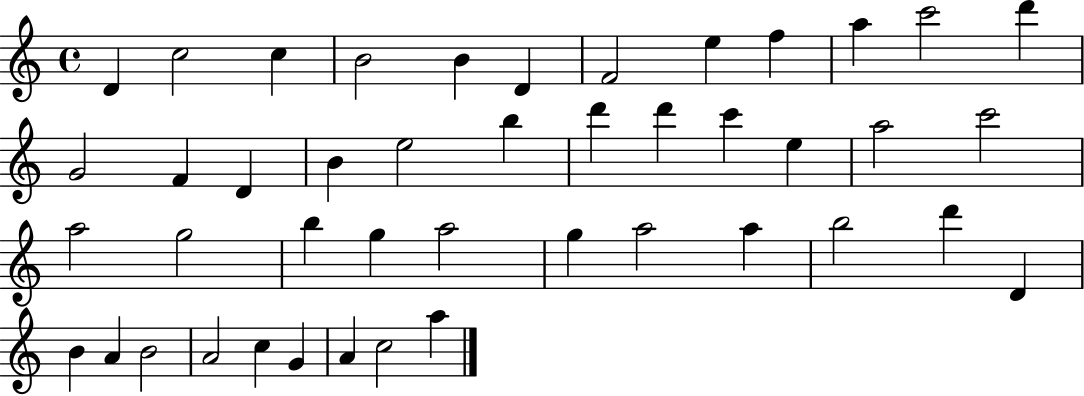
D4/q C5/h C5/q B4/h B4/q D4/q F4/h E5/q F5/q A5/q C6/h D6/q G4/h F4/q D4/q B4/q E5/h B5/q D6/q D6/q C6/q E5/q A5/h C6/h A5/h G5/h B5/q G5/q A5/h G5/q A5/h A5/q B5/h D6/q D4/q B4/q A4/q B4/h A4/h C5/q G4/q A4/q C5/h A5/q